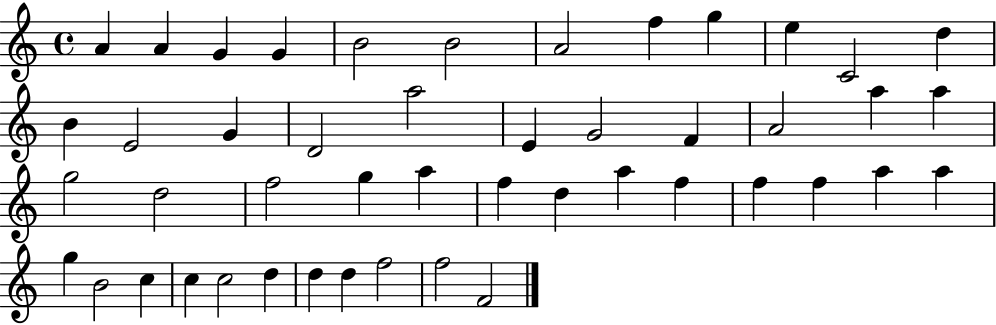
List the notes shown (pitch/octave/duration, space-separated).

A4/q A4/q G4/q G4/q B4/h B4/h A4/h F5/q G5/q E5/q C4/h D5/q B4/q E4/h G4/q D4/h A5/h E4/q G4/h F4/q A4/h A5/q A5/q G5/h D5/h F5/h G5/q A5/q F5/q D5/q A5/q F5/q F5/q F5/q A5/q A5/q G5/q B4/h C5/q C5/q C5/h D5/q D5/q D5/q F5/h F5/h F4/h